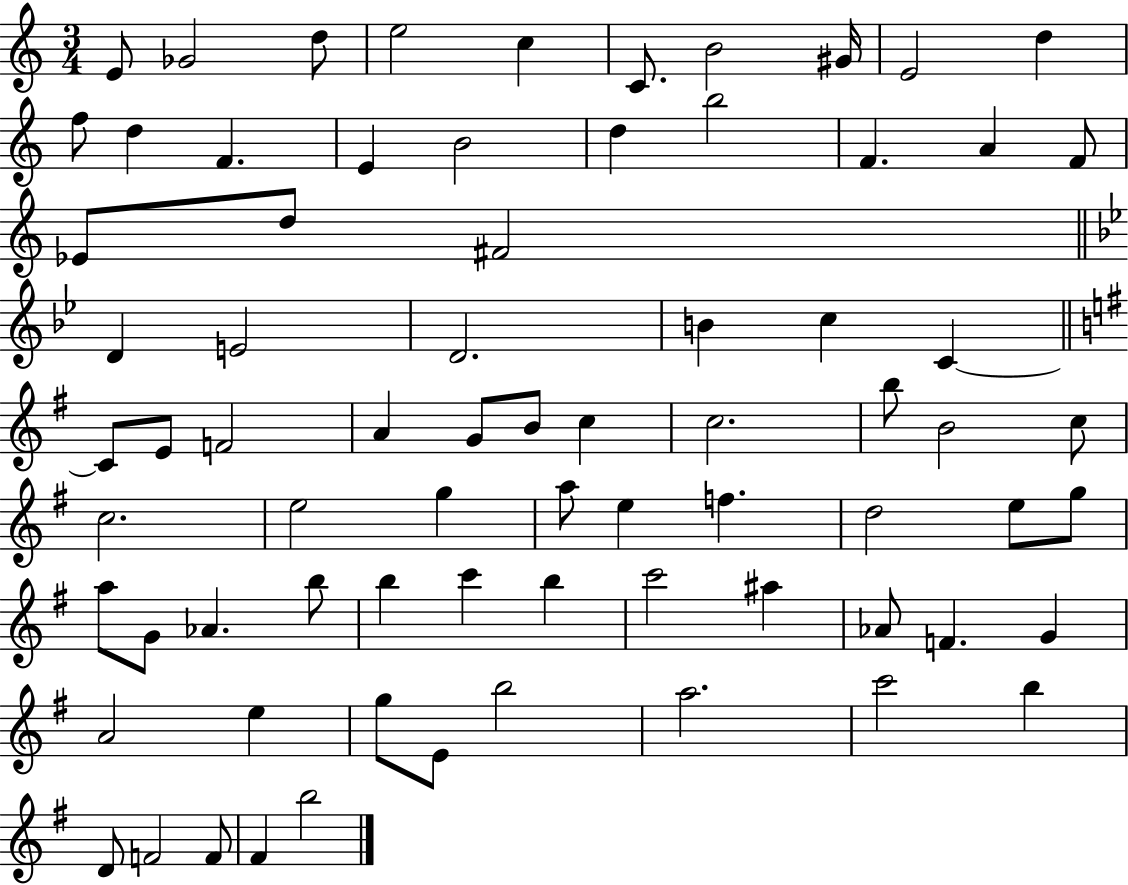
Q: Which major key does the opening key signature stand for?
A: C major